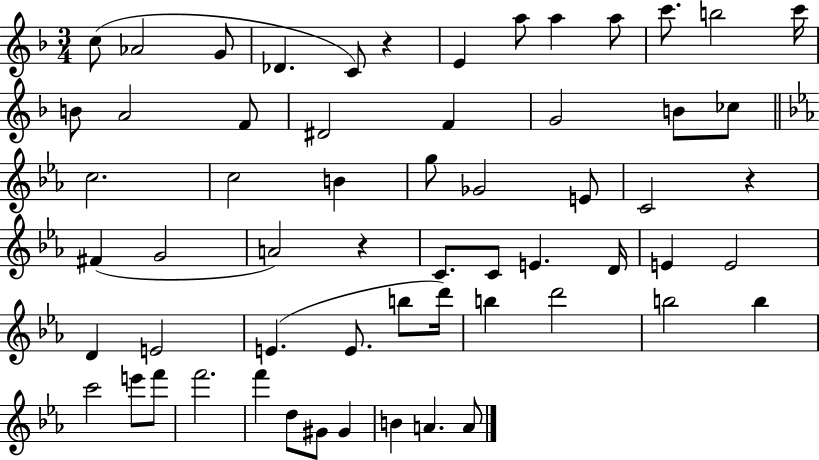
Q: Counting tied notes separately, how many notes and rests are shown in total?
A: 60